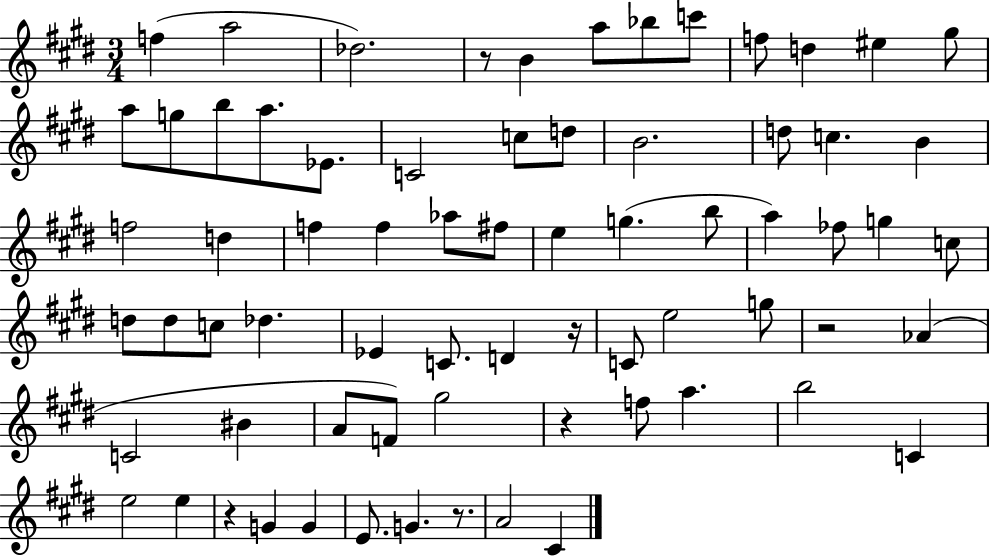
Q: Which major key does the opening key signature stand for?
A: E major